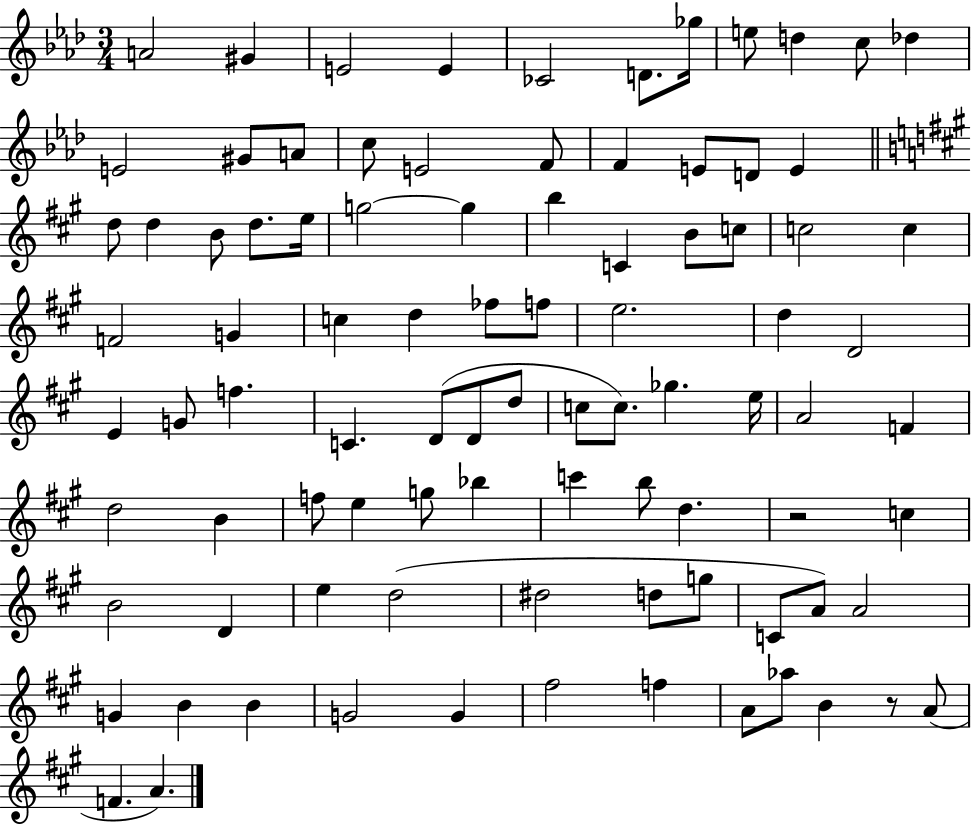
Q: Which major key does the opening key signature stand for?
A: Ab major